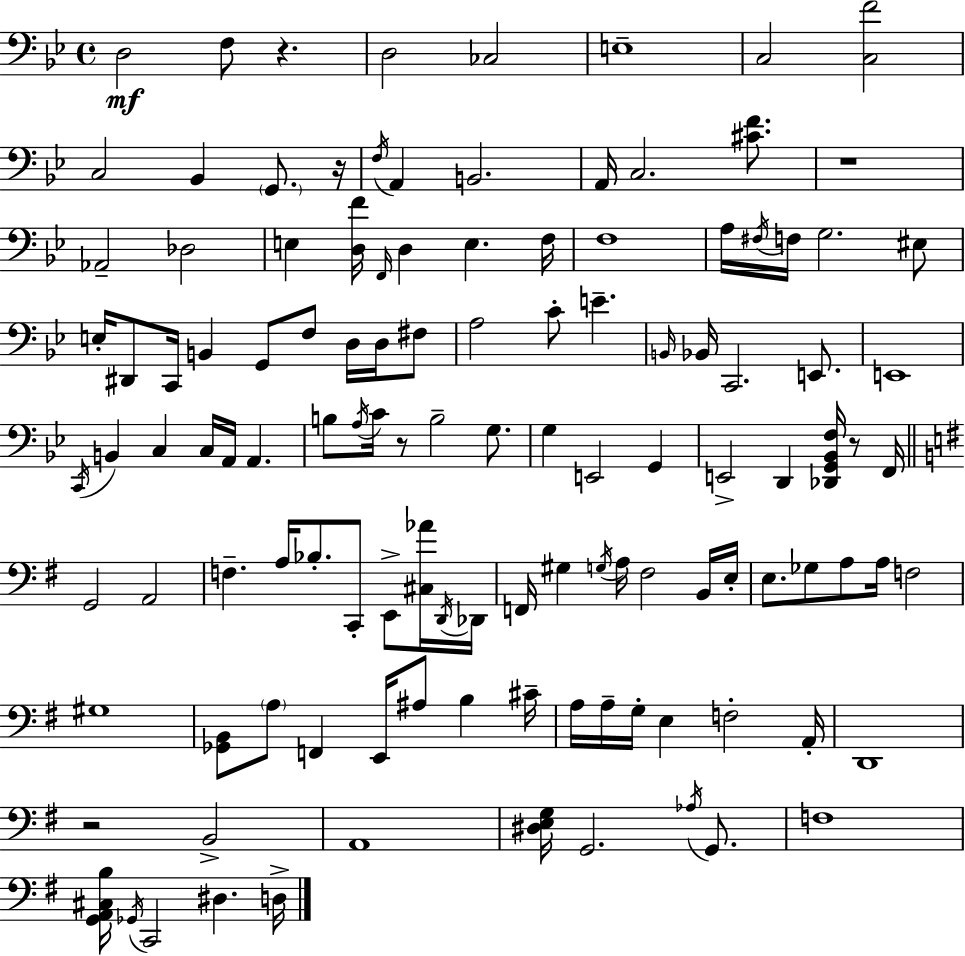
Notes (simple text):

D3/h F3/e R/q. D3/h Cb3/h E3/w C3/h [C3,F4]/h C3/h Bb2/q G2/e. R/s {F3/s} A2/q B2/h. A2/s C3/h. [C#4,F4]/e. R/w Ab2/h Db3/h E3/q [D3,F4]/s {F2/s} D3/q E3/q. F3/s F3/w A3/s {F#3/s} F3/s G3/h. E#3/e E3/s D#2/e C2/s B2/q G2/e F3/e D3/s D3/s F#3/e A3/h C4/e E4/q. {B2/s} Bb2/s C2/h. E2/e. E2/w {C2/s} B2/q C3/q C3/s A2/s A2/q. B3/e {A3/s} C4/s R/e B3/h G3/e. G3/q E2/h G2/q E2/h D2/q [Db2,G2,Bb2,F3]/s R/e F2/s G2/h A2/h F3/q. A3/s Bb3/e. C2/e E2/e [C#3,Ab4]/s {D2/s} Db2/s F2/s G#3/q {G3/s} A3/s F#3/h B2/s E3/s E3/e. Gb3/e A3/e A3/s F3/h G#3/w [Gb2,B2]/e A3/e F2/q E2/s A#3/e B3/q C#4/s A3/s A3/s G3/s E3/q F3/h A2/s D2/w R/h B2/h A2/w [D#3,E3,G3]/s G2/h. {Ab3/s} G2/e. F3/w [G2,A2,C#3,B3]/s {Gb2/s} C2/h D#3/q. D3/s